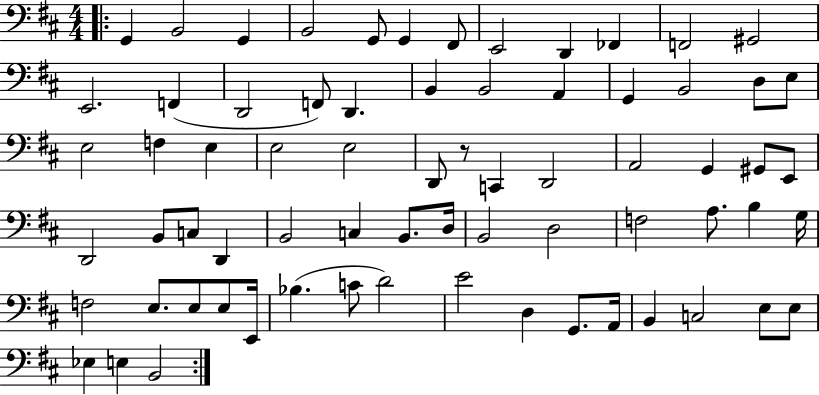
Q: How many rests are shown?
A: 1